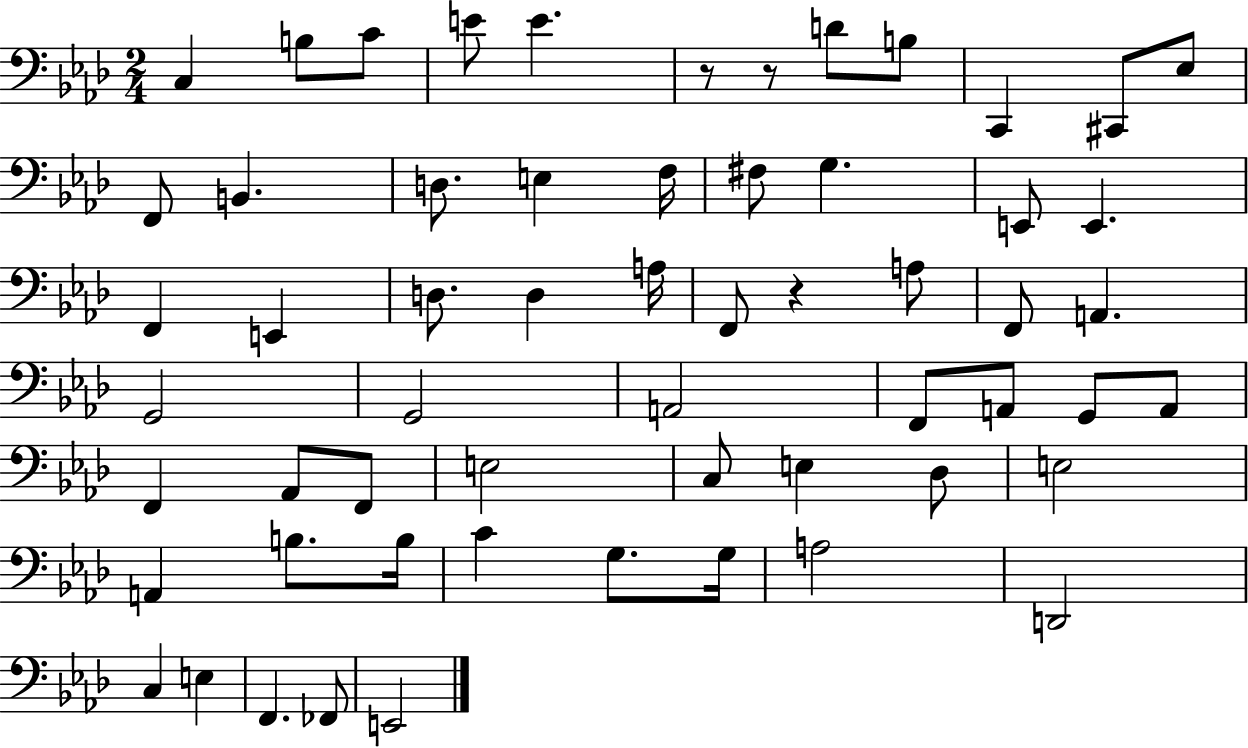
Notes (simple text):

C3/q B3/e C4/e E4/e E4/q. R/e R/e D4/e B3/e C2/q C#2/e Eb3/e F2/e B2/q. D3/e. E3/q F3/s F#3/e G3/q. E2/e E2/q. F2/q E2/q D3/e. D3/q A3/s F2/e R/q A3/e F2/e A2/q. G2/h G2/h A2/h F2/e A2/e G2/e A2/e F2/q Ab2/e F2/e E3/h C3/e E3/q Db3/e E3/h A2/q B3/e. B3/s C4/q G3/e. G3/s A3/h D2/h C3/q E3/q F2/q. Fb2/e E2/h